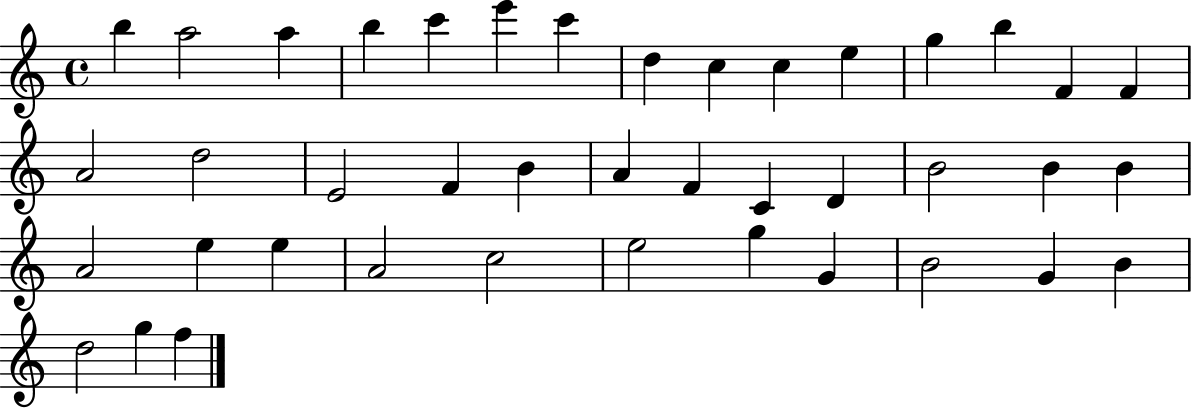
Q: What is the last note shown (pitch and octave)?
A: F5